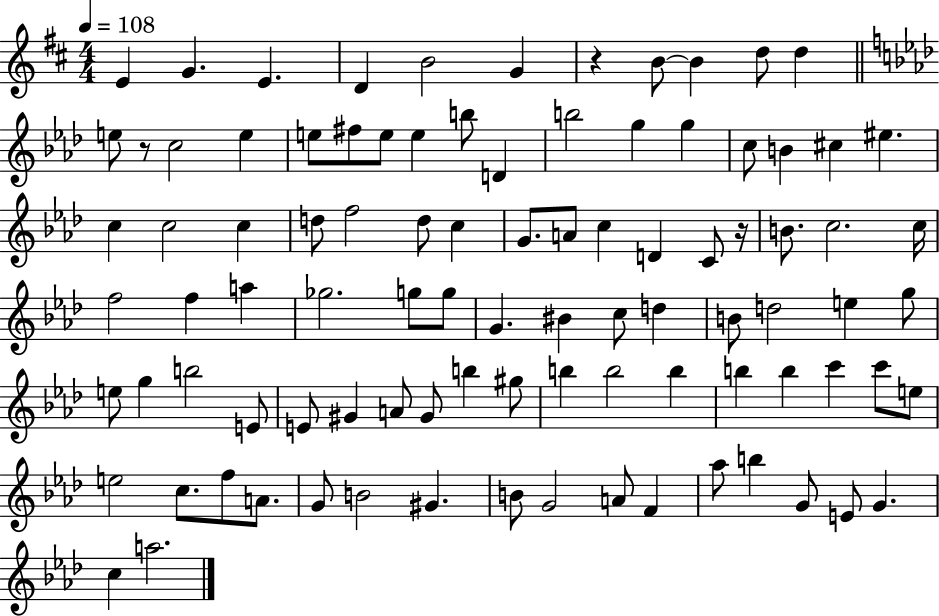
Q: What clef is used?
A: treble